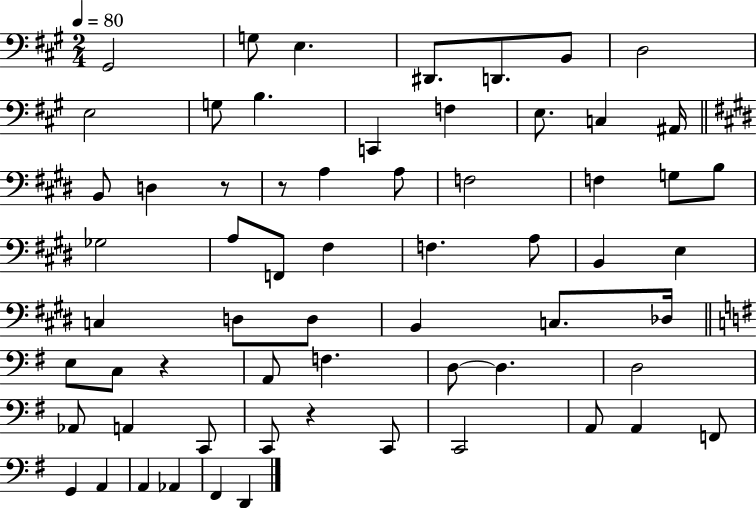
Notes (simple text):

G#2/h G3/e E3/q. D#2/e. D2/e. B2/e D3/h E3/h G3/e B3/q. C2/q F3/q E3/e. C3/q A#2/s B2/e D3/q R/e R/e A3/q A3/e F3/h F3/q G3/e B3/e Gb3/h A3/e F2/e F#3/q F3/q. A3/e B2/q E3/q C3/q D3/e D3/e B2/q C3/e. Db3/s E3/e C3/e R/q A2/e F3/q. D3/e D3/q. D3/h Ab2/e A2/q C2/e C2/e R/q C2/e C2/h A2/e A2/q F2/e G2/q A2/q A2/q Ab2/q F#2/q D2/q